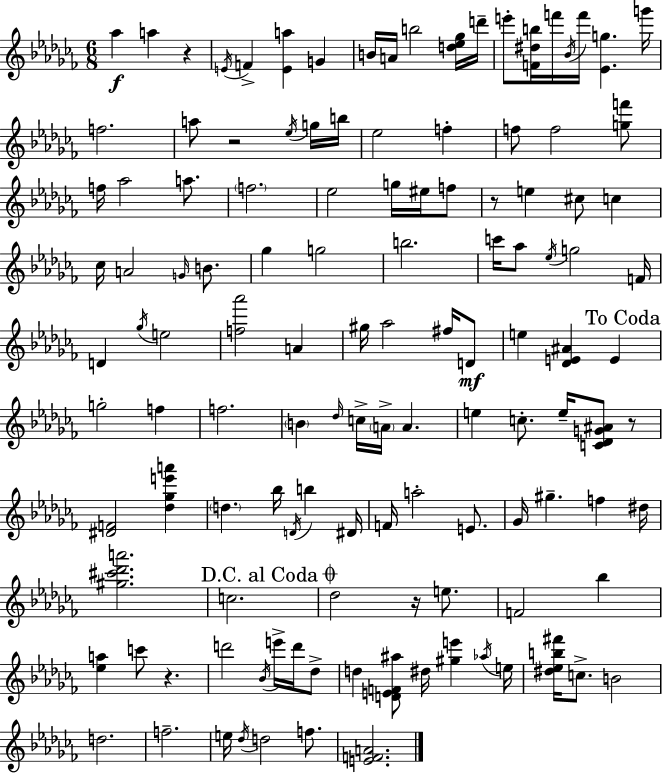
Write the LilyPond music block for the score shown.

{
  \clef treble
  \numericTimeSignature
  \time 6/8
  \key aes \minor
  aes''4\f a''4 r4 | \acciaccatura { e'16 } f'4-> <e' a''>4 g'4 | b'16 a'16 b''2 <d'' ees'' ges''>16 d'''16-- | e'''8-. <f' dis'' b''>16 f'''16 \acciaccatura { bes'16 } f'''16 <ees' g''>4. g'''16 | \break f''2. | a''8 r2 \acciaccatura { ees''16 } g''16 b''16 | ees''2 f''4-. | f''8 f''2 <g'' f'''>8 | \break f''16 aes''2 a''8. | \parenthesize f''2. | ees''2 g''16 eis''16 f''8 | r8 e''4 cis''8 c''4 | \break ces''16 a'2 \grace { g'16 } b'8. | ges''4 g''2 | b''2. | c'''16 aes''8 \acciaccatura { ees''16 } g''2 f'16 | \break d'4 \acciaccatura { ges''16 } e''2 | <f'' aes'''>2 a'4 | gis''16 aes''2 fis''16 d'8\mf | e''4 <des' e' ais'>4 e'4 | \break \once \override Score.RehearsalMark.break-visibility = #begin-of-line-invisible \once \override Score.RehearsalMark.self-alignment-X = #RIGHT \mark "To Coda" g''2-. f''4 | f''2. | \parenthesize b'4 \grace { des''16 } c''16-> \parenthesize a'16-> a'4. | e''4 c''8.-. e''16-- <c' des' g' ais'>8 r8 | \break <dis' f'>2 <des'' ges'' e''' a'''>4 | \parenthesize d''4. bes''16 \acciaccatura { d'16 } b''4 dis'16 | f'16 a''2-. e'8. | ges'16 gis''4.-- f''4 dis''16 | \break <gis'' cis''' des''' a'''>2. | c''2. | \once \override Score.RehearsalMark.break-visibility = #begin-of-line-invisible \once \override Score.RehearsalMark.self-alignment-X = #RIGHT \mark "D.C. al Coda" <>^\markup { \musicglyph "scripts.coda" } des''2 r16 e''8. | f'2 bes''4 | \break <ees'' a''>4 c'''8 r4. | d'''2 \acciaccatura { bes'16 } e'''16-> d'''16 des''8-> | d''4 <d' e' f' ais''>8 dis''16 <gis'' e'''>4 \acciaccatura { aes''16 } e''16 | <dis'' ees'' b'' fis'''>16 c''8.-> b'2 | \break d''2. | f''2.-- | e''16 \acciaccatura { des''16 } d''2 f''8. | <e' f' a'>2. | \break \bar "|."
}